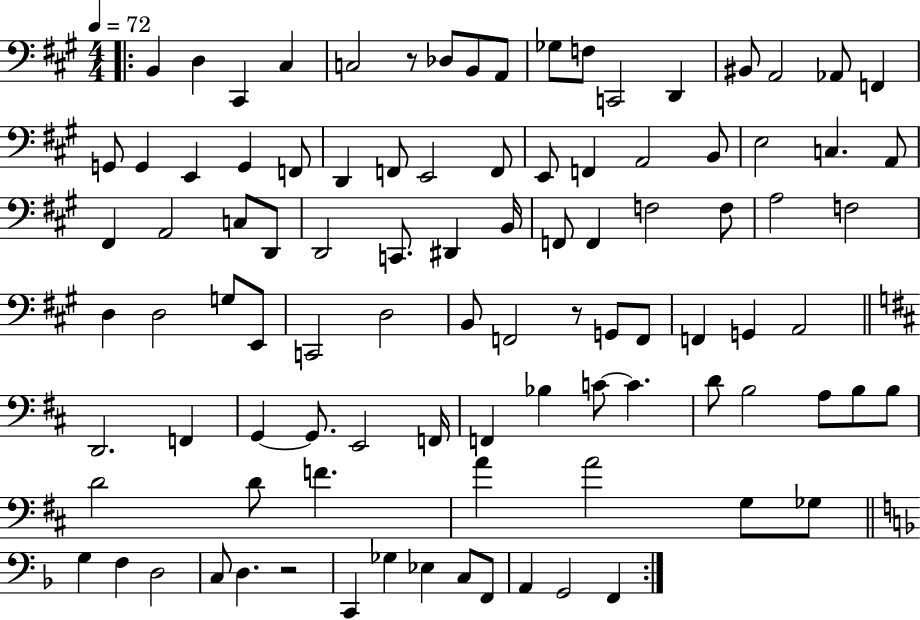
B2/q D3/q C#2/q C#3/q C3/h R/e Db3/e B2/e A2/e Gb3/e F3/e C2/h D2/q B#2/e A2/h Ab2/e F2/q G2/e G2/q E2/q G2/q F2/e D2/q F2/e E2/h F2/e E2/e F2/q A2/h B2/e E3/h C3/q. A2/e F#2/q A2/h C3/e D2/e D2/h C2/e. D#2/q B2/s F2/e F2/q F3/h F3/e A3/h F3/h D3/q D3/h G3/e E2/e C2/h D3/h B2/e F2/h R/e G2/e F2/e F2/q G2/q A2/h D2/h. F2/q G2/q G2/e. E2/h F2/s F2/q Bb3/q C4/e C4/q. D4/e B3/h A3/e B3/e B3/e D4/h D4/e F4/q. A4/q A4/h G3/e Gb3/e G3/q F3/q D3/h C3/e D3/q. R/h C2/q Gb3/q Eb3/q C3/e F2/e A2/q G2/h F2/q